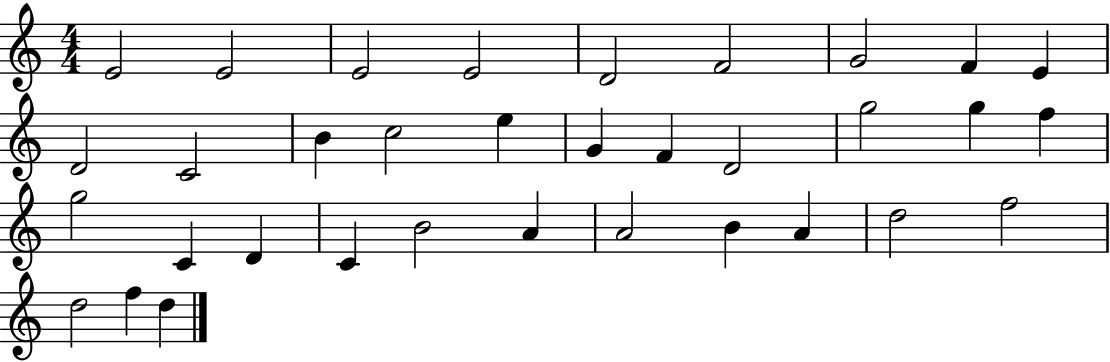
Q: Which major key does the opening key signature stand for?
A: C major